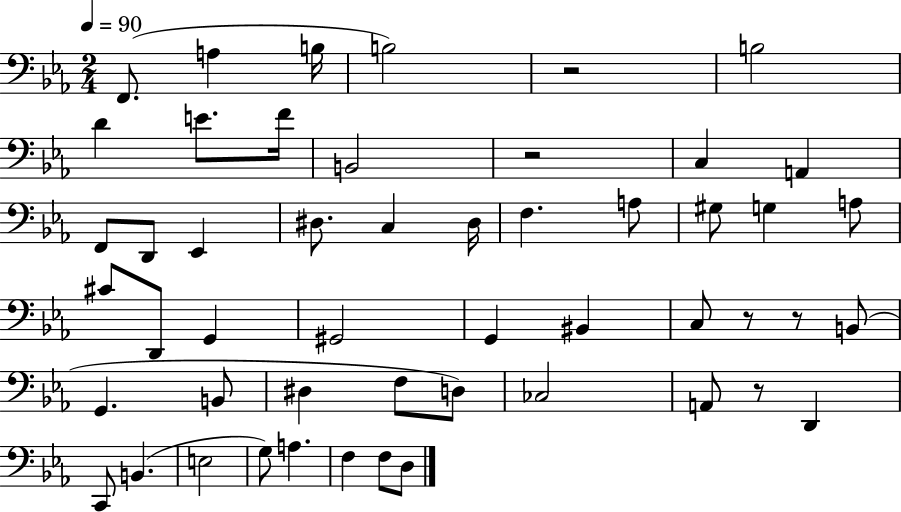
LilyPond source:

{
  \clef bass
  \numericTimeSignature
  \time 2/4
  \key ees \major
  \tempo 4 = 90
  f,8.( a4 b16 | b2) | r2 | b2 | \break d'4 e'8. f'16 | b,2 | r2 | c4 a,4 | \break f,8 d,8 ees,4 | dis8. c4 dis16 | f4. a8 | gis8 g4 a8 | \break cis'8 d,8 g,4 | gis,2 | g,4 bis,4 | c8 r8 r8 b,8( | \break g,4. b,8 | dis4 f8 d8) | ces2 | a,8 r8 d,4 | \break c,8 b,4.( | e2 | g8) a4. | f4 f8 d8 | \break \bar "|."
}